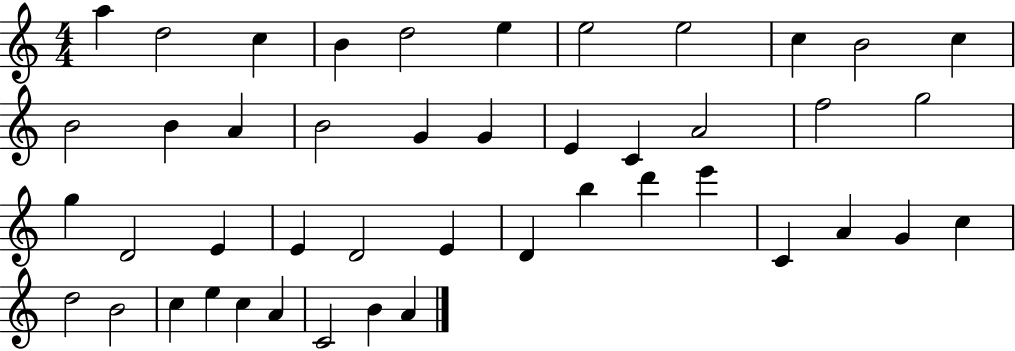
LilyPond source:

{
  \clef treble
  \numericTimeSignature
  \time 4/4
  \key c \major
  a''4 d''2 c''4 | b'4 d''2 e''4 | e''2 e''2 | c''4 b'2 c''4 | \break b'2 b'4 a'4 | b'2 g'4 g'4 | e'4 c'4 a'2 | f''2 g''2 | \break g''4 d'2 e'4 | e'4 d'2 e'4 | d'4 b''4 d'''4 e'''4 | c'4 a'4 g'4 c''4 | \break d''2 b'2 | c''4 e''4 c''4 a'4 | c'2 b'4 a'4 | \bar "|."
}